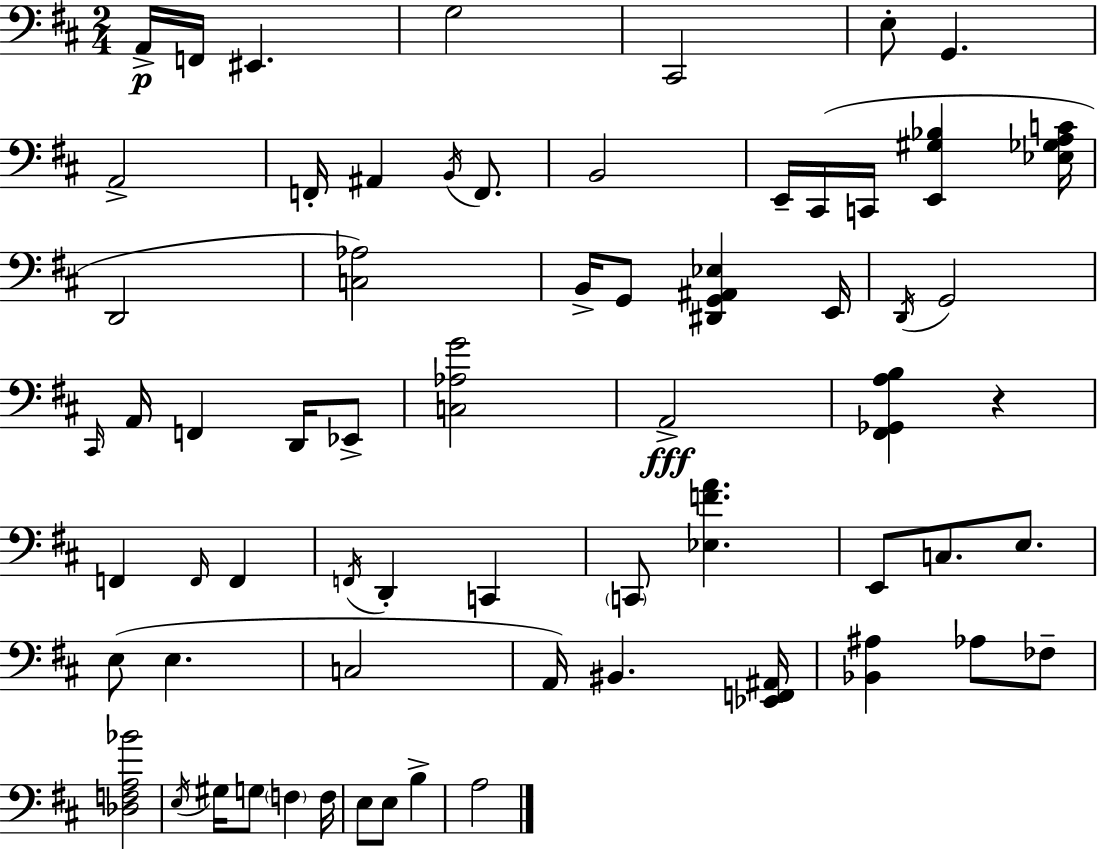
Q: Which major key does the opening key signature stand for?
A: D major